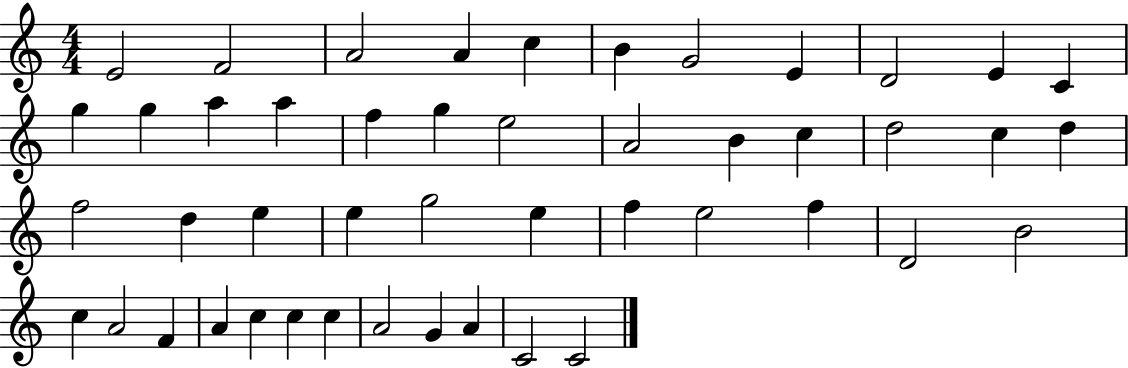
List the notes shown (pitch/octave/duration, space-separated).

E4/h F4/h A4/h A4/q C5/q B4/q G4/h E4/q D4/h E4/q C4/q G5/q G5/q A5/q A5/q F5/q G5/q E5/h A4/h B4/q C5/q D5/h C5/q D5/q F5/h D5/q E5/q E5/q G5/h E5/q F5/q E5/h F5/q D4/h B4/h C5/q A4/h F4/q A4/q C5/q C5/q C5/q A4/h G4/q A4/q C4/h C4/h